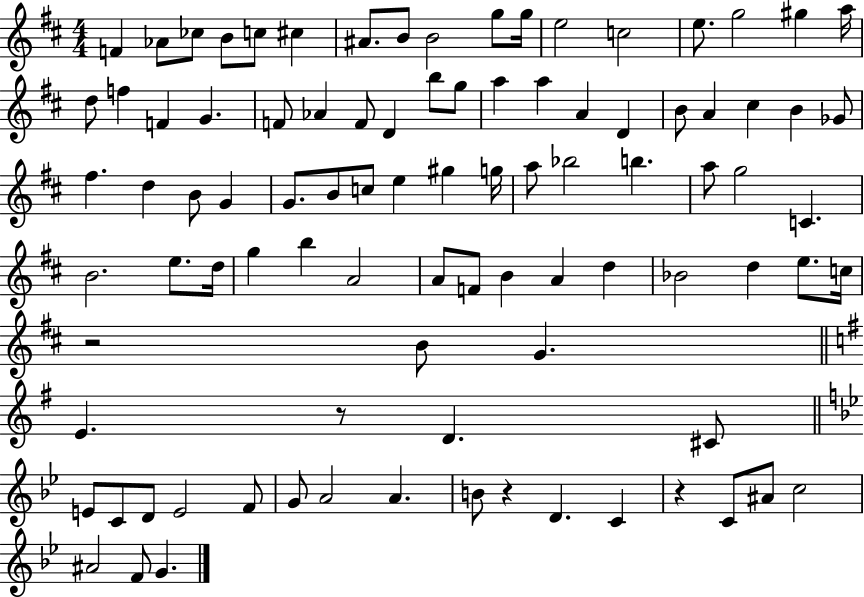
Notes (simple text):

F4/q Ab4/e Cb5/e B4/e C5/e C#5/q A#4/e. B4/e B4/h G5/e G5/s E5/h C5/h E5/e. G5/h G#5/q A5/s D5/e F5/q F4/q G4/q. F4/e Ab4/q F4/e D4/q B5/e G5/e A5/q A5/q A4/q D4/q B4/e A4/q C#5/q B4/q Gb4/e F#5/q. D5/q B4/e G4/q G4/e. B4/e C5/e E5/q G#5/q G5/s A5/e Bb5/h B5/q. A5/e G5/h C4/q. B4/h. E5/e. D5/s G5/q B5/q A4/h A4/e F4/e B4/q A4/q D5/q Bb4/h D5/q E5/e. C5/s R/h B4/e G4/q. E4/q. R/e D4/q. C#4/e E4/e C4/e D4/e E4/h F4/e G4/e A4/h A4/q. B4/e R/q D4/q. C4/q R/q C4/e A#4/e C5/h A#4/h F4/e G4/q.